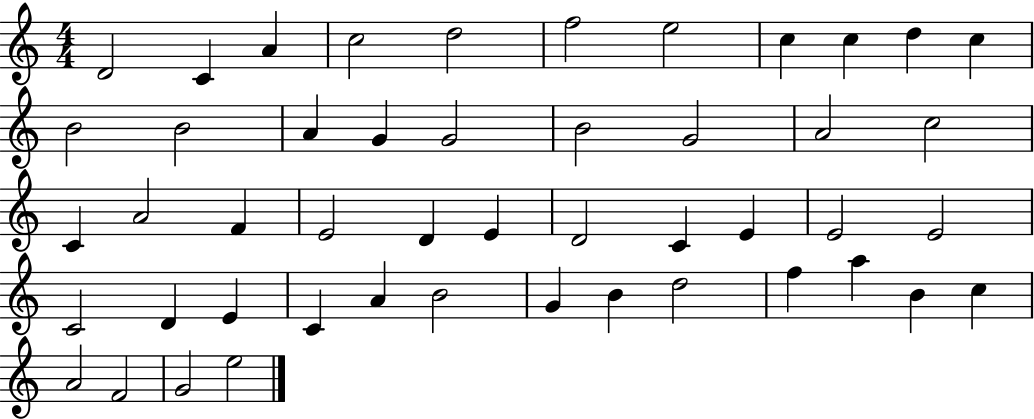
{
  \clef treble
  \numericTimeSignature
  \time 4/4
  \key c \major
  d'2 c'4 a'4 | c''2 d''2 | f''2 e''2 | c''4 c''4 d''4 c''4 | \break b'2 b'2 | a'4 g'4 g'2 | b'2 g'2 | a'2 c''2 | \break c'4 a'2 f'4 | e'2 d'4 e'4 | d'2 c'4 e'4 | e'2 e'2 | \break c'2 d'4 e'4 | c'4 a'4 b'2 | g'4 b'4 d''2 | f''4 a''4 b'4 c''4 | \break a'2 f'2 | g'2 e''2 | \bar "|."
}